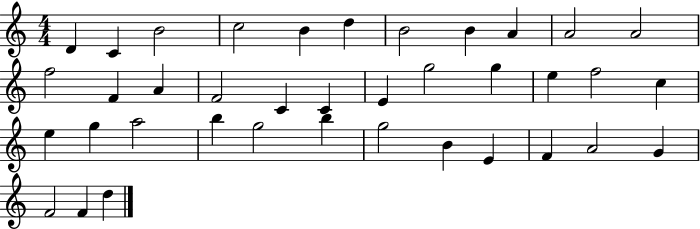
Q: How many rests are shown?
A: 0